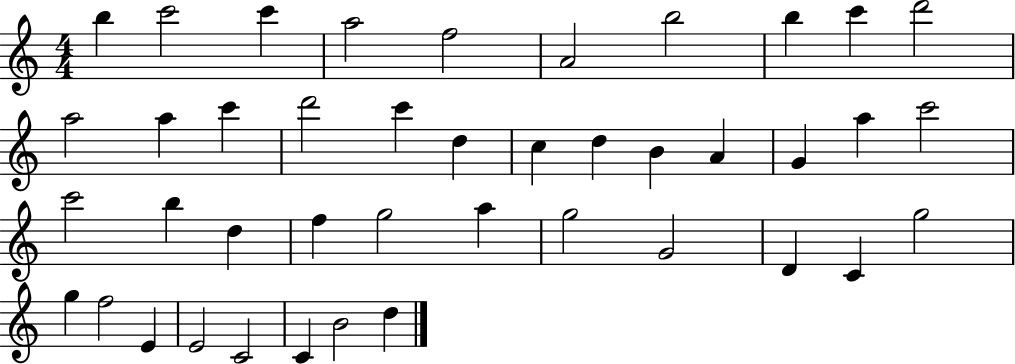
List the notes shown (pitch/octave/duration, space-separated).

B5/q C6/h C6/q A5/h F5/h A4/h B5/h B5/q C6/q D6/h A5/h A5/q C6/q D6/h C6/q D5/q C5/q D5/q B4/q A4/q G4/q A5/q C6/h C6/h B5/q D5/q F5/q G5/h A5/q G5/h G4/h D4/q C4/q G5/h G5/q F5/h E4/q E4/h C4/h C4/q B4/h D5/q